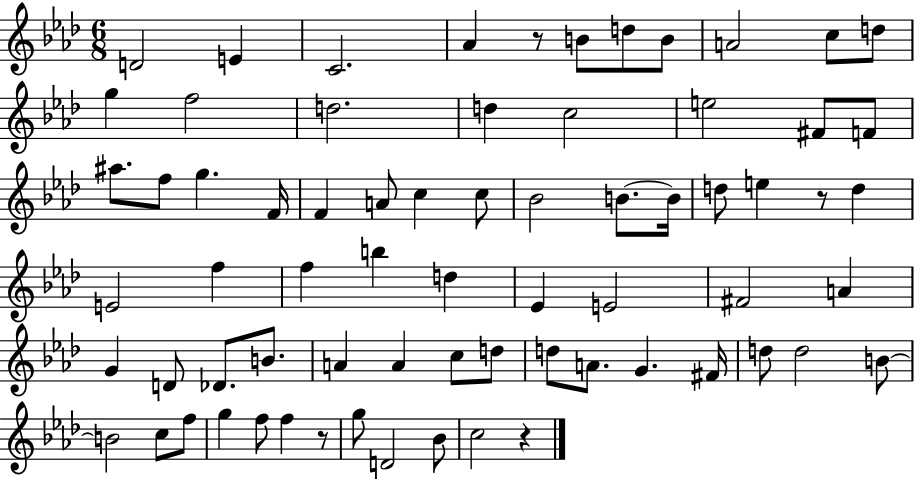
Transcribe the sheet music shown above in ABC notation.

X:1
T:
M:6/8
L:1/8
K:Ab
=D4 =E2 | C6 | A2 z =B =d =B | =A4 c =d |
g2 f4 | =d6 | =d2 c4 | =e4 ^F =F |
^a3/2 f g3 F/2 | F2 =A c2 c | B4 =B3/2- =B/2 | =d =e2 z =d2 |
=E4 f2 | f2 =b2 =d2 | E2 =E4 | ^F4 =A2 |
G2 =D _D3/2 =B3/2 | =A2 =A2 c =d | =d =A3/2 G3 ^F/2 | =d =d4 =B- |
=B4 c f | g2 f f2 z | g =D4 B | c4 z2 |]